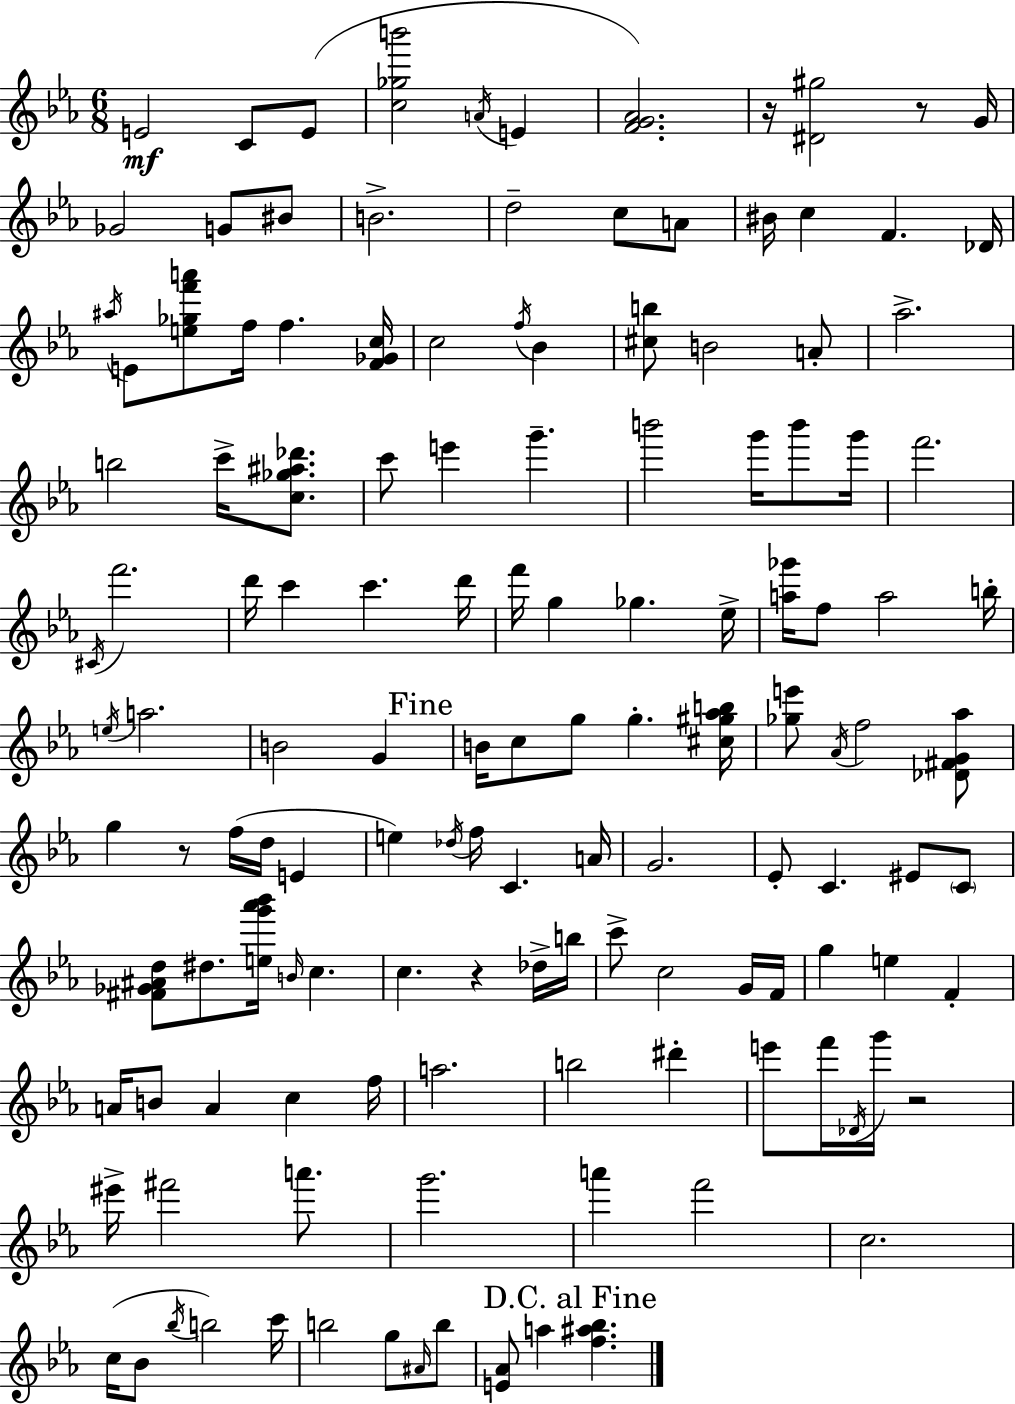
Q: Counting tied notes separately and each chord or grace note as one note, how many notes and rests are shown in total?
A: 136